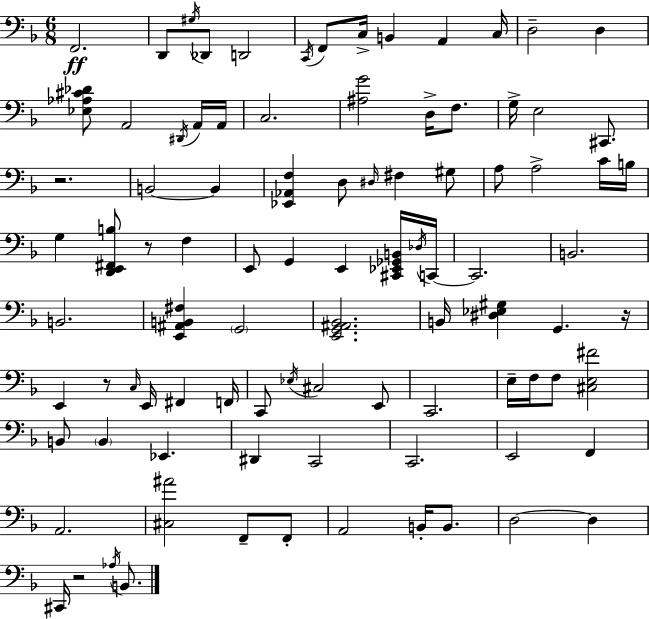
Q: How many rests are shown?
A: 5